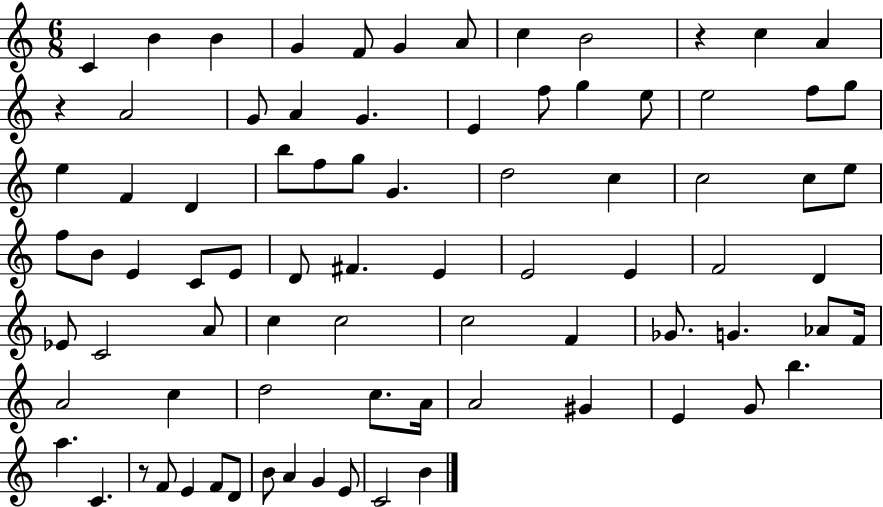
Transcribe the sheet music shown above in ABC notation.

X:1
T:
M:6/8
L:1/8
K:C
C2 B2 B2 | G2 F G2 A | c2 B4 | z2 c2 A2 |
z2 A4 | G A2 G3 | E2 f g2 e | e4 f g |
e2 F2 D2 | b f g G3 | d4 c2 | c4 c e |
f B E2 C E | D ^F3 E2 | E4 E2 | F4 D2 |
_E C4 A | c2 c4 | c4 F2 | _G3/2 =G3 _A F/2 |
A4 c2 | d4 c3/2 A/2 | A4 ^G2 | E2 G b3 |
a3 C3 | z F E2 F D | B A2 G2 E | C4 B2 |]